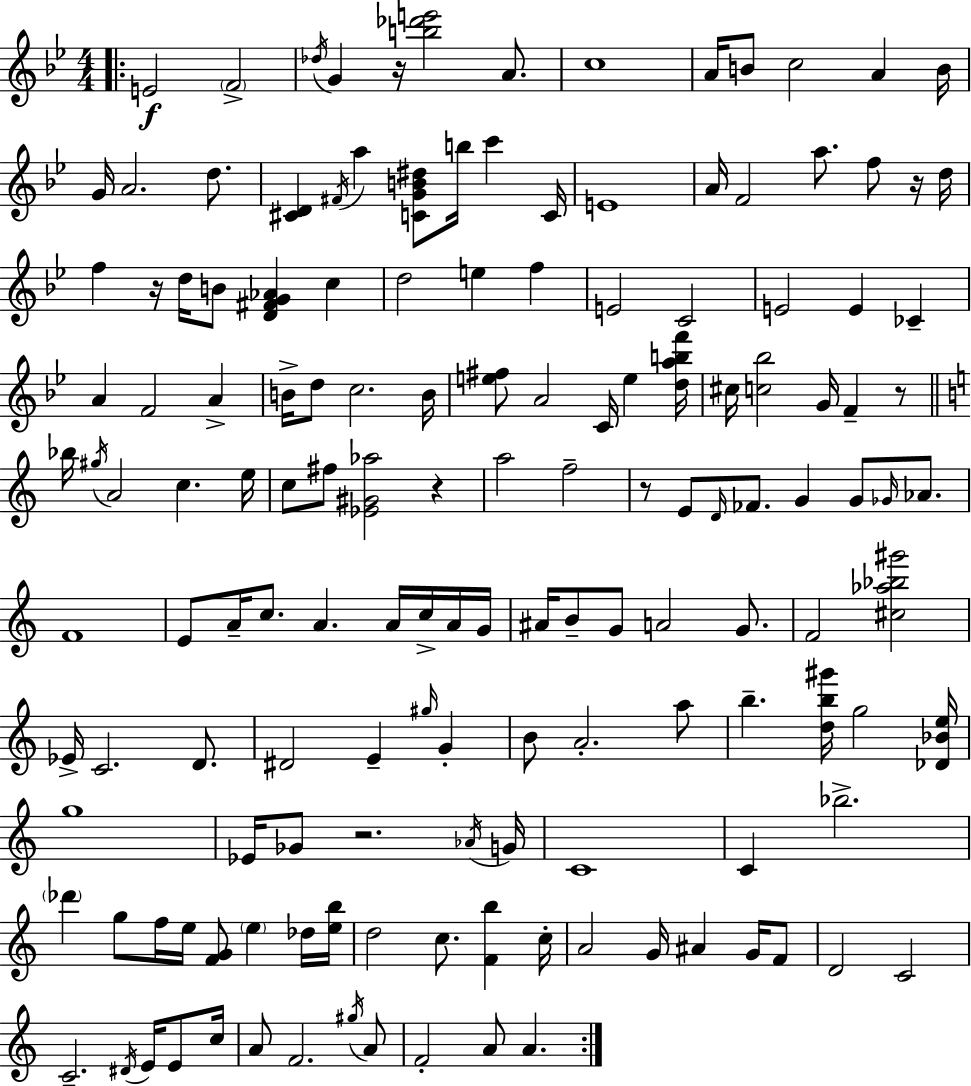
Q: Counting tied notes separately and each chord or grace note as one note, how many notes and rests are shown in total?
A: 150